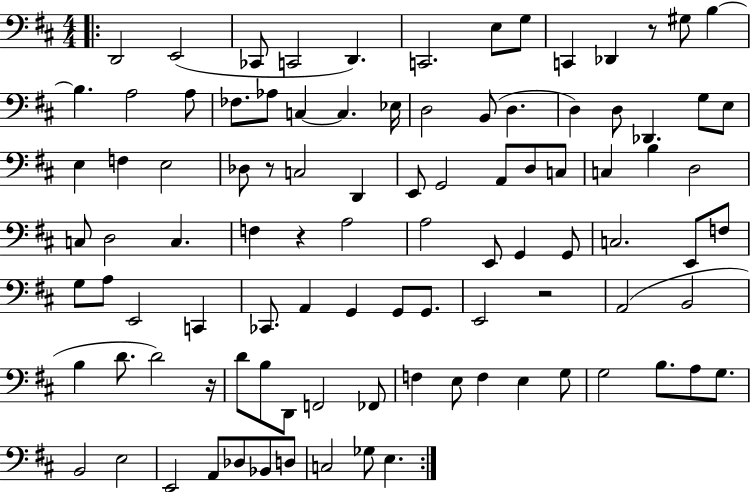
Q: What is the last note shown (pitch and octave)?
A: E3